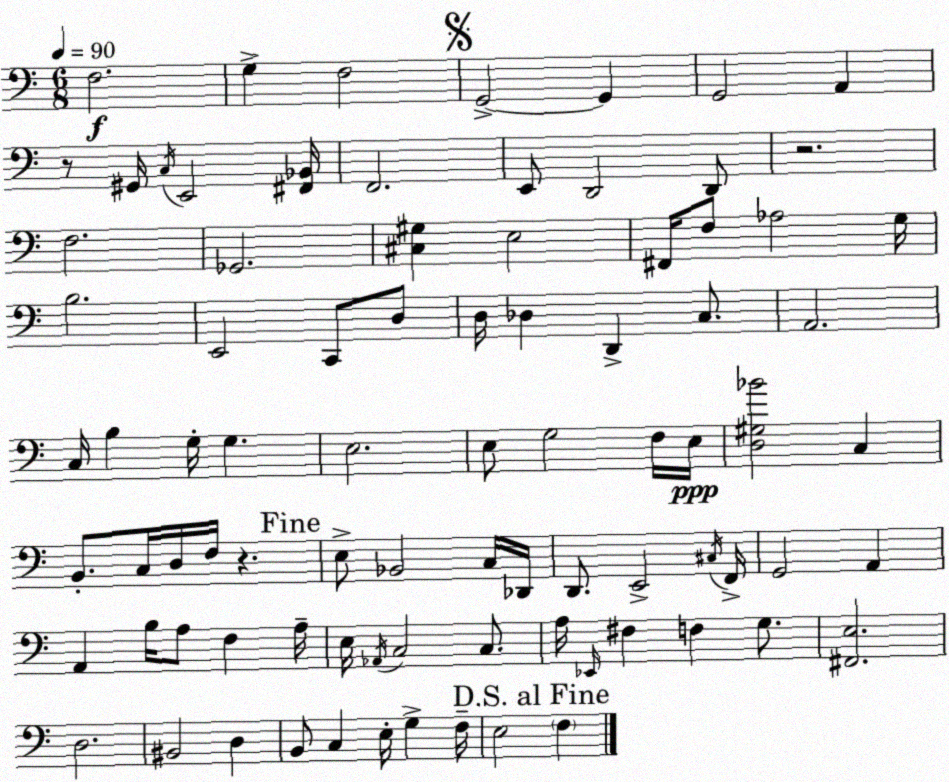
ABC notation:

X:1
T:
M:6/8
L:1/8
Q:1/4=90
K:Am clef=bass
!f!F,6 | !accent!G,2 F,4 !segno!| !accent!G,,4- G,,2 | G,,4 A,,2 |
z ^G,,/2 {/C,/2} E,,4 [^F,,_B,,]/2 | F,,6 | E,, D,,4 D,, | z6 |
F,6 | _G,,6 | [^C,^G,]2 E,4 | ^F,,/2 =F, _A,4 G,/2 |
B,6 | E,,4 C,, D, | D,/2 _D,2 !accent!=D,,2 C,3/2 | A,,6 |
C,/2 B,2 .G,/2 G,3 | E,6 | E, G,4 F,/2 !ppp!E,/2 | [D,^G,_B]4 C,2 |
.B,,3/2 C,/2 D,/2 F,/2 z3 "^Fine"| !accent!E, _B,,4 C,/2 _D,,/2 | D,,3/2 !accent!E,,4 {/^C,/2} !accent!F,,/2 | G,,4 A,,2 |
A,,2 B,/2 A, F,2 !tenuto!A,/2 | E,/2 {/_A,,/2} C,4 C,3/2 | A,/2 {_E,,/2} ^F,2 =F,2 G,3/2 | [^F,,E,]6 |
D,6 | ^B,,4 D,2 | B,, C,2 .E,/2 !accent!G,2 !tenuto!F,/2 | E,4 F,2 "^D.S. al Fine"|]